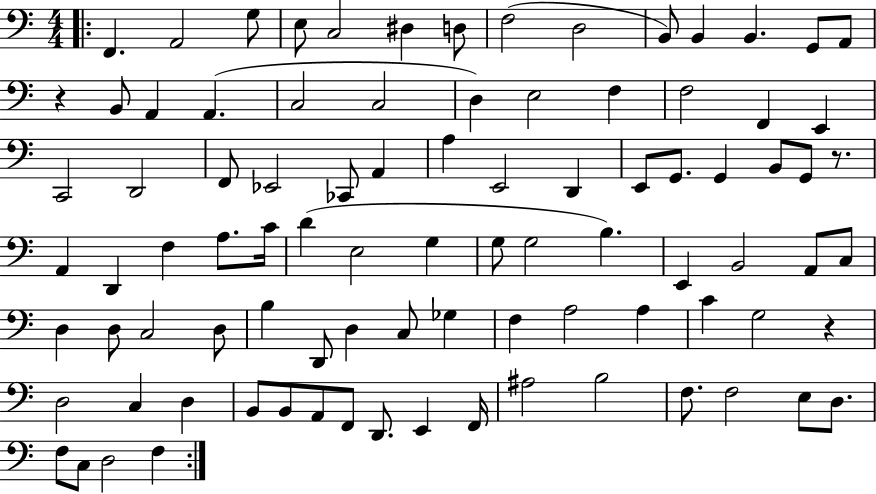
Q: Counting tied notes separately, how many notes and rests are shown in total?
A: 91